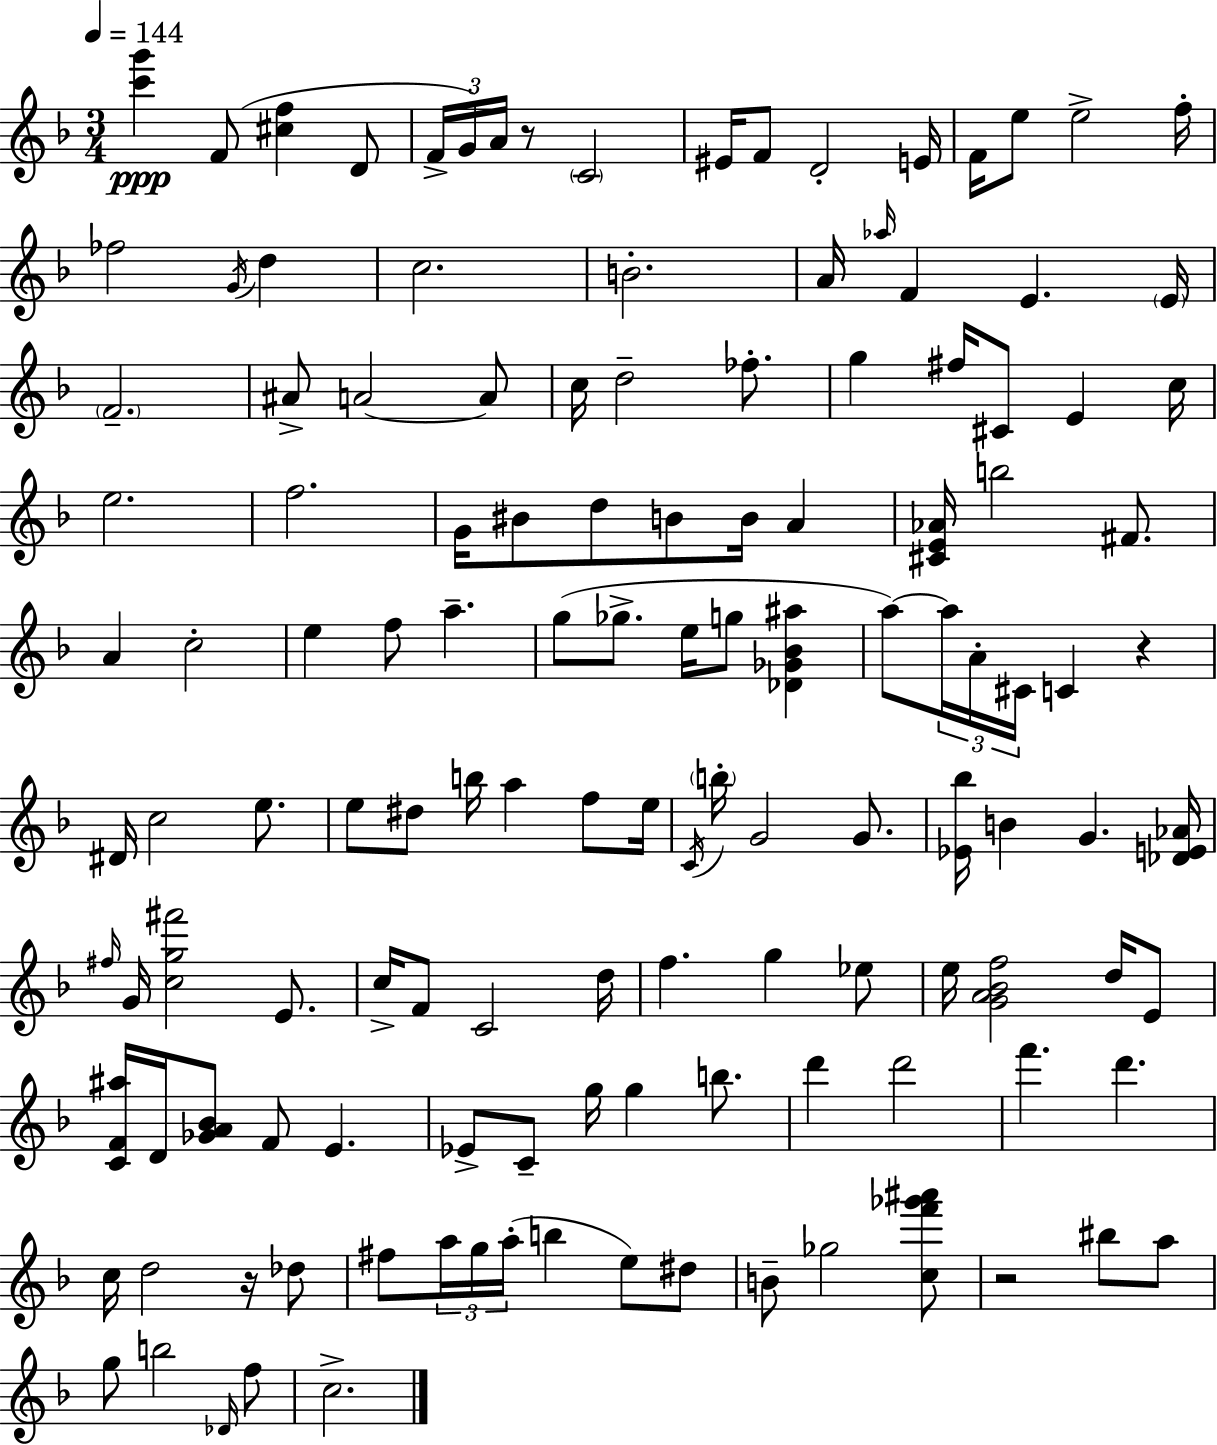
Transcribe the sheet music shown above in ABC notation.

X:1
T:
M:3/4
L:1/8
Q:1/4=144
K:F
!ppp![c'g']2 (F [^cf]2 D | (3!accent!F/2 G/2) A/2 z C4 | ^E/2 F .D4 =E/2 | F/2 e !accent!e4 .f/2 |
_f4 {/G/2} d2 | c6 | .=B6 | A/2 {_a/2} F2 E3 E/2 |
!tenuto!F6 | !accent!^A =A4- =A | c/2 !tenuto!d4 ._f3/2 | g2 ^f/2 ^C E2 =c/2 |
e6 | f6 | G/2 ^B d =B =B/2 A2 | [^CE_A]/2 =b4 ^F3/2 |
A2 .c4 | e2 f !tenuto!a3 | (g !accent!_g3/2 e/2 =g [_D_GB^a]2 | a-) (3a/2 .A/2 ^C/2 =C2 z2 |
^D/2 c4 e3/2 | e ^d =b/2 a2 f e/2 | {/C/2} .=b/2 G4 G3/2 | [_Eb]/2 =B2 G3 [_D=E_A]/2 |
{^f/2} G/2 [cg^f']4 E3/2 | !accent!c/2 F C4 d/2 | f3 g2 _e | e/2 [GABf]4 d/2 E |
[CF^a]/2 D/2 [_G=AB] F E3 | !accent!_E !tenuto!C g/2 g2 =b3/2 | d'2 d'4 | f'3 d'3 |
c/2 d4 z/2 _d | ^f (3a/2 g/2 (.a/2 =b2 e) ^d | !tenuto!=B _g4 [cf'_g'^a'] | z4 ^b a |
g =b4 {_D/2} f | !accent!c6 |]